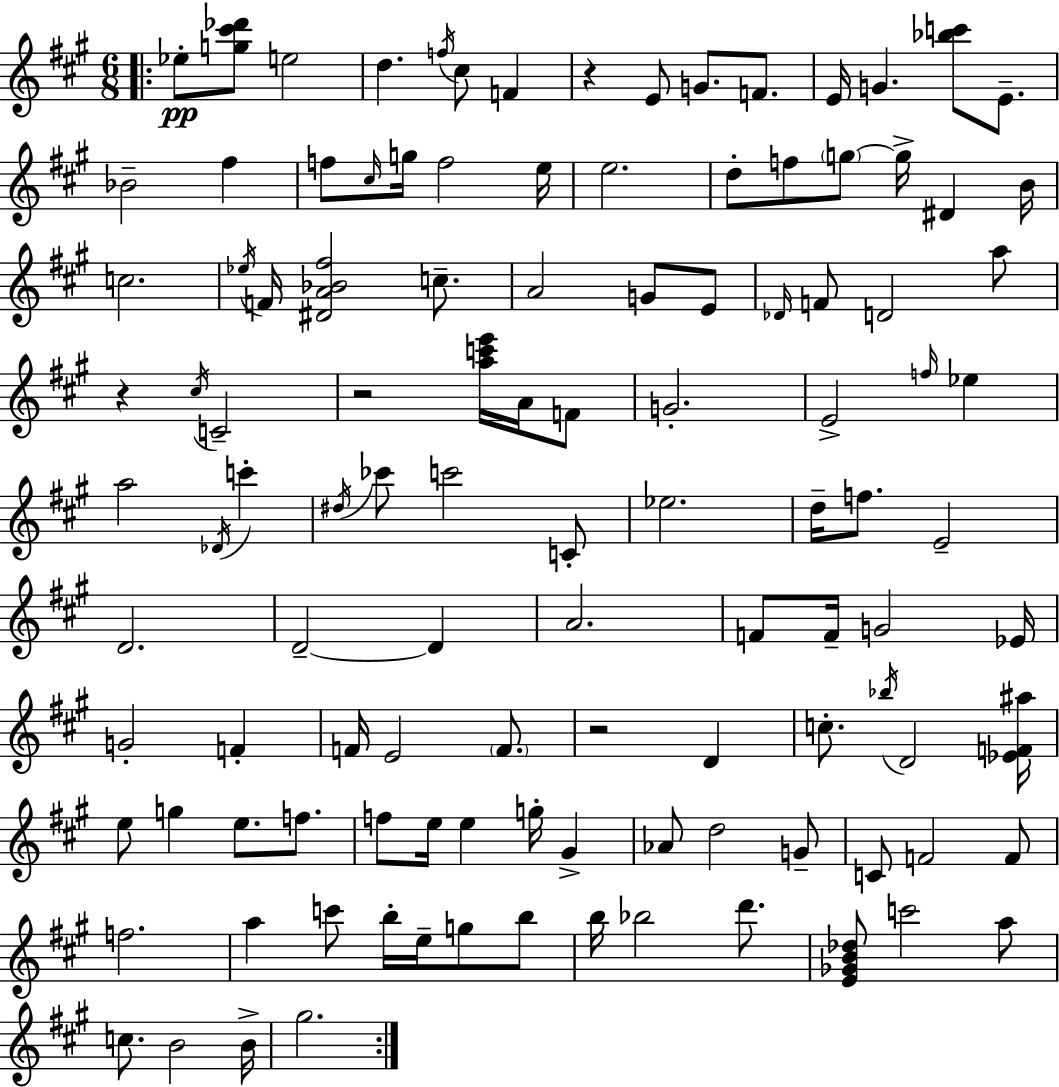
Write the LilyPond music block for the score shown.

{
  \clef treble
  \numericTimeSignature
  \time 6/8
  \key a \major
  \repeat volta 2 { \bar ".|:" ees''8-.\pp <g'' cis''' des'''>8 e''2 | d''4. \acciaccatura { f''16 } cis''8 f'4 | r4 e'8 g'8. f'8. | e'16 g'4. <bes'' c'''>8 e'8.-- | \break bes'2-- fis''4 | f''8 \grace { cis''16 } g''16 f''2 e''16 | e''2. | d''8-. f''8 \parenthesize g''8~ g''16-> dis'4 b'16 | \break c''2. | \acciaccatura { ees''16 } f'16 <dis' a' bes' fis''>2 c''8.-- | a'2 g'8 e'8 | \grace { des'16 } f'8 d'2 a''8 | \break r4 \acciaccatura { cis''16 } c'2-- | r2 <a'' c''' e'''>16 a'16 f'8 | g'2.-. | e'2-> \grace { f''16 } ees''4 | \break a''2 \acciaccatura { des'16 } c'''4-. | \acciaccatura { dis''16 } ces'''8 c'''2 c'8-. | ees''2. | d''16-- f''8. e'2-- | \break d'2. | d'2--~ d'4 | a'2. | f'8 f'16-- g'2 ees'16 | \break g'2-. f'4-. | f'16 e'2 \parenthesize f'8. | r2 d'4 | c''8.-. \acciaccatura { bes''16 } d'2 <ees' f' ais''>16 | \break e''8 g''4 e''8. f''8. | f''8 e''16 e''4 g''16-. gis'4-> | aes'8 d''2 g'8-- | c'8 f'2 f'8 | \break f''2. | a''4 c'''8 b''16-. e''16-- g''8 b''8 | b''16 bes''2 d'''8. | <e' ges' b' des''>8 c'''2 a''8 | \break c''8. b'2 b'16-> | gis''2. | }
}